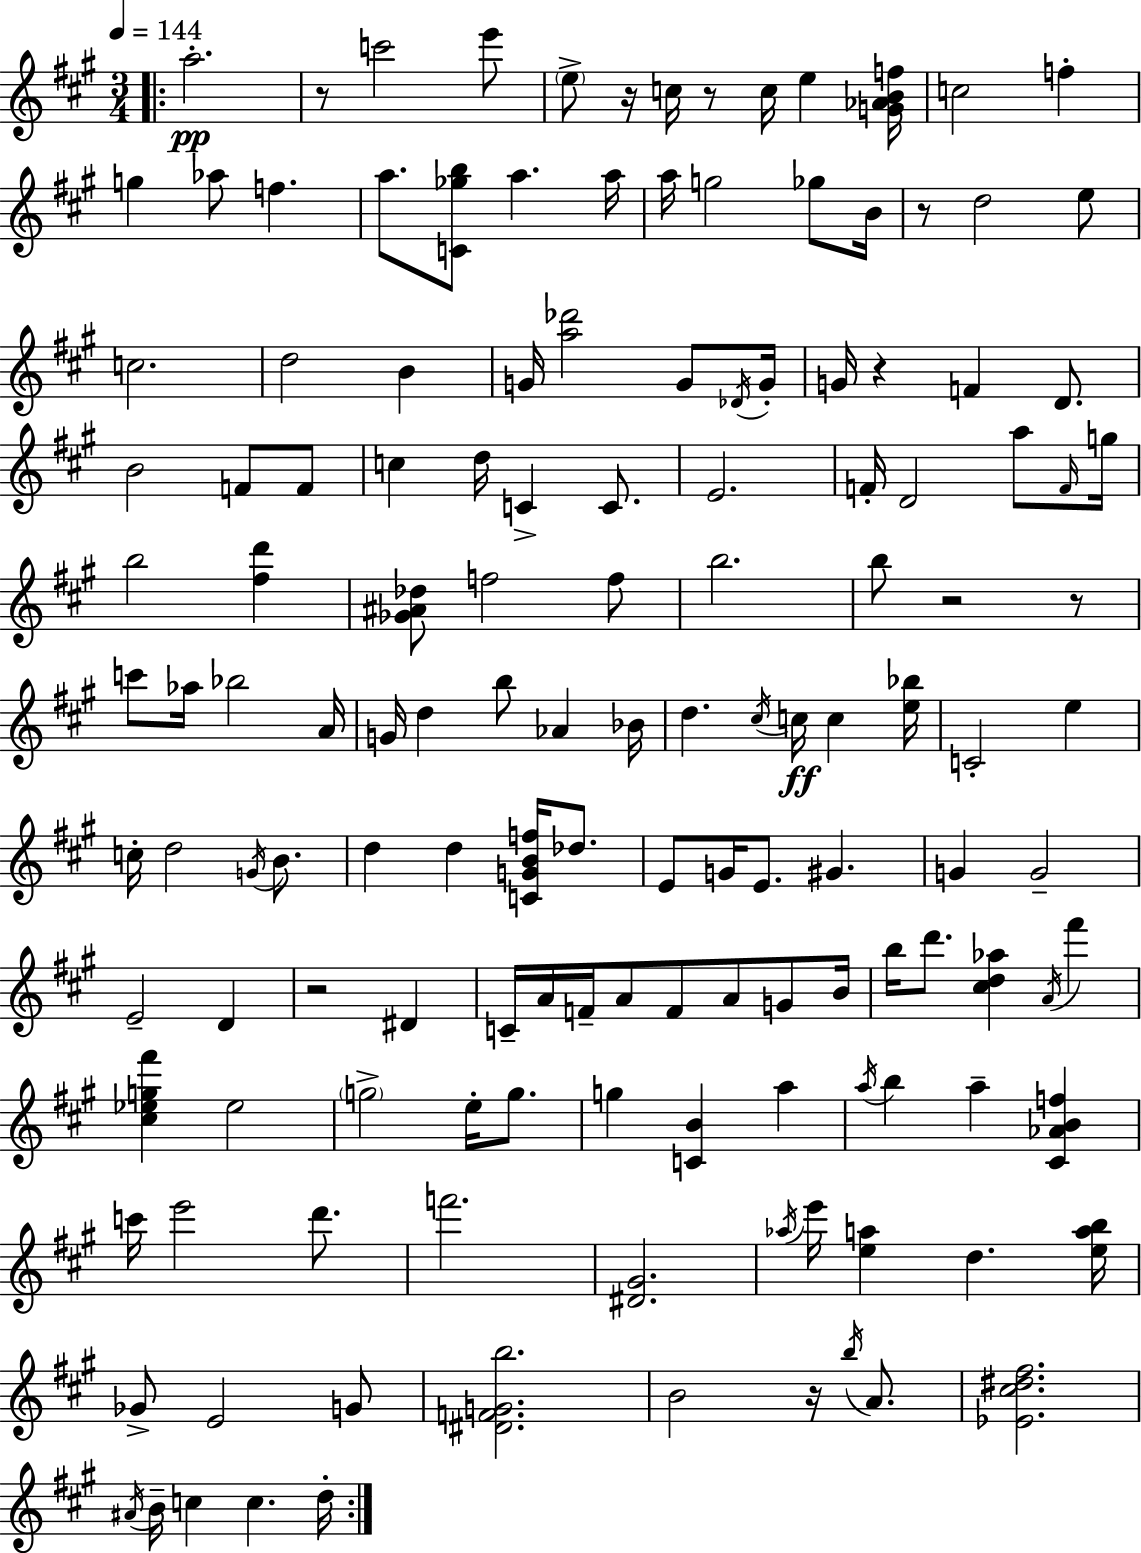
X:1
T:
M:3/4
L:1/8
Q:1/4=144
K:A
|: !pp!.a6 | z =c'4 e' | !accent!e z/2 =c/2 z =c/2 e2 [=G_AB=f]/2 | =c4 .=f2 |
=g2 _a =f3 | a3/2 [=C_gb] a3 a/2 | a/2 =g4 _g B/2 | z d4 e |
=c6 | d4 B2 | =G/2 [a_d']4 =G {/_D/2} .=G/2 | =G/2 z2 =F2 D3/2 |
B4 =F =F | =c2 d/2 !accent!=C2 =C3/2 | E6 | .=F/2 D4 a {=F/2} =g/2 |
b4 [fd']2 | [_G^A_d] =f4 =f | b6 | b z4 z |
=c' _a/2 _b4 =A/2 | =G/2 d2 b _A2 _B/2 | d3 {/c/2} !ff!=c/2 =c2 [e_b]/2 | .=C4 e2 |
.=c/2 d4 {/=G/2} B3/2 | d2 d2 [=C=GB=f]/2 _d3/2 | E =G/2 E3/2 ^G3 | =G2 !tenuto!=G4 |
!tenuto!E4 D2 | z4 ^D2 | !tenuto!=C/2 A/2 !tenuto!=F/2 A =F A =G B/2 | b/2 d'3/2 [cd_a]2 {/=A/2} f'2 |
[c_e=gf']2 _e4 | !accent!=g4 .e/2 =g3/2 | =g2 [=CB]2 a2 | {/a/2} b2 !tenuto!a2 [C_AB=f]2 |
=c'/2 e'4 d'3/2 | =f'6 | [^DG]6 | {/_a/2} e'/2 [e=a]2 d3 [e=ab]/2 |
!accent!_G E4 =G | [^D=F=Gb]6 | B4 z/2 {/b/2} A3/2 | [_Ec^df]6 |
{/^A/2} !tenuto!B/2 =c2 =c3 .d/2 :|